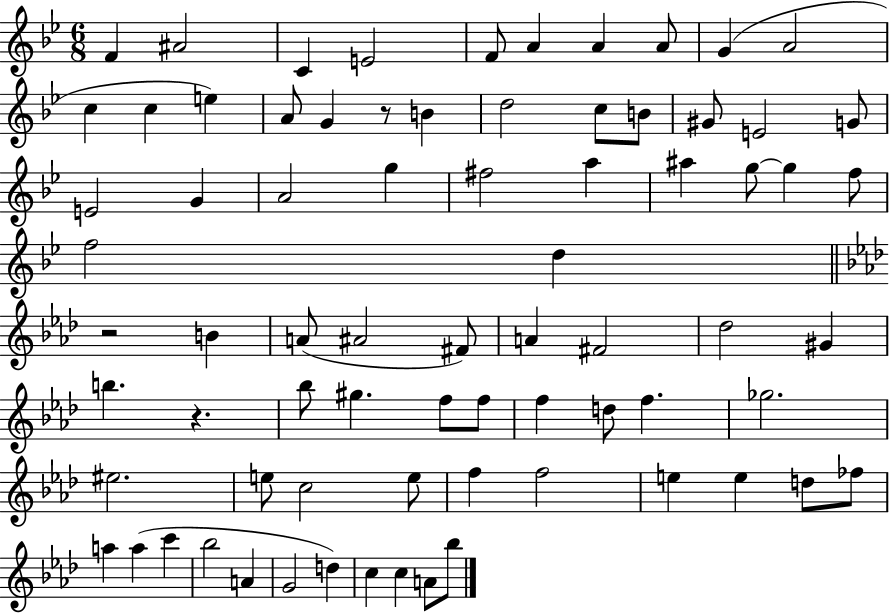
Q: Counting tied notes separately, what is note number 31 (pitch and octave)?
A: G5